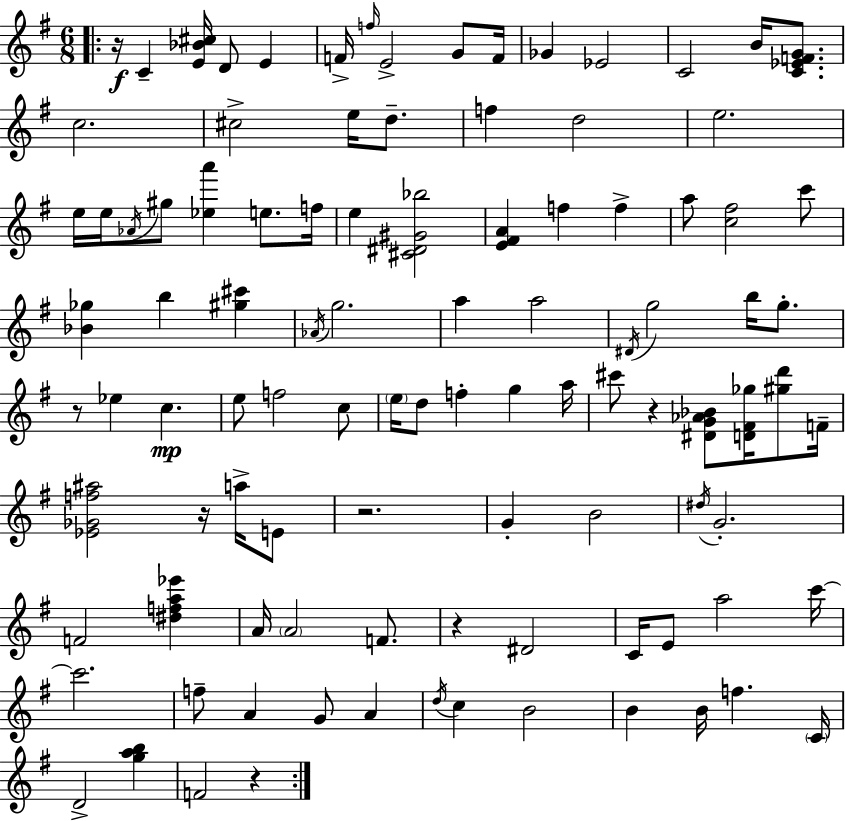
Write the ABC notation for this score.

X:1
T:
M:6/8
L:1/8
K:Em
|: !f!z/2 !tenuto!C2 [E_B^c]/2 D E2 | !accent!=F/2 {=f/2} !accent!E4 G =F/2 | _G2 _E4 | C4 B/2 [C_E=FG]3/2 |
c6 | !accent!^c4 e/2 !tenuto!d3/2 | =f2 d4 | e6 |
e/2 e/2 {/_A/2} ^g [_e=a']2 =e3/2 =f/2 | e2 [^C^D^G_b]4 | [EFA]2 =f2 !accent!=f2 | a [cf]4 c' |
[_B_g]2 =b2 [^g^c']2 | {/_A/2} g6 | a2 a4 | {/^D/2} g4 b/2 .g3/2 |
z _e2 !mp!c3 | e =f4 c | e/2 d .=f2 g2 a/2 | ^c' z2 [^DG_A_B] [=DF_g]/2 [^g=d'] !tenuto!=F/2 |
[_E_G=f^a]4 z/2 !accent!=a/2 =E | z6 | .G2 B4 | {/^d/2} .G6 |
=F4 [^d=fa_e']2 | A/2 A4 =F3/2 | z2 ^D4 | C/2 E a4 c'/2- |
c'6 | !tenuto!=f A2 G A2 | {/d/2} c2 B4 | B2 B/2 =f3 C/2 |
!accent!D4 [gab]2 | =F4 z2 :|